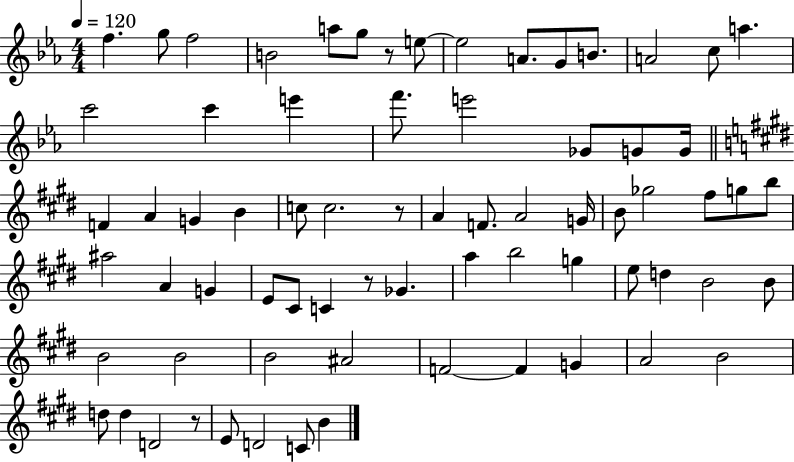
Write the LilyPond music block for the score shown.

{
  \clef treble
  \numericTimeSignature
  \time 4/4
  \key ees \major
  \tempo 4 = 120
  f''4. g''8 f''2 | b'2 a''8 g''8 r8 e''8~ | e''2 a'8. g'8 b'8. | a'2 c''8 a''4. | \break c'''2 c'''4 e'''4 | f'''8. e'''2 ges'8 g'8 g'16 | \bar "||" \break \key e \major f'4 a'4 g'4 b'4 | c''8 c''2. r8 | a'4 f'8. a'2 g'16 | b'8 ges''2 fis''8 g''8 b''8 | \break ais''2 a'4 g'4 | e'8 cis'8 c'4 r8 ges'4. | a''4 b''2 g''4 | e''8 d''4 b'2 b'8 | \break b'2 b'2 | b'2 ais'2 | f'2~ f'4 g'4 | a'2 b'2 | \break d''8 d''4 d'2 r8 | e'8 d'2 c'8 b'4 | \bar "|."
}